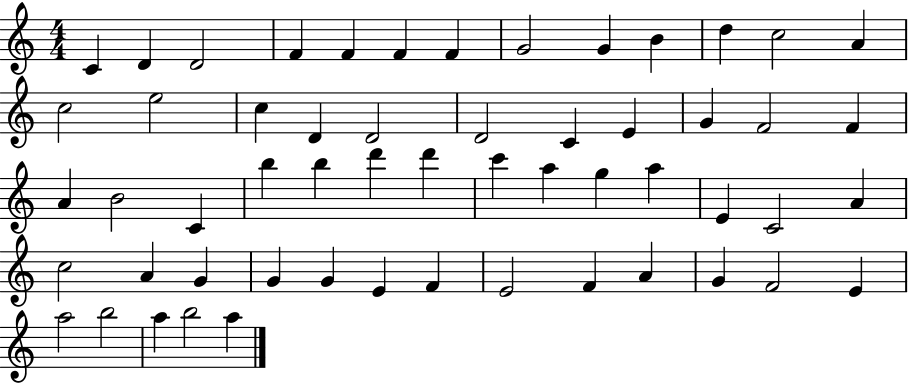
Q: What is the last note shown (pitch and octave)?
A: A5